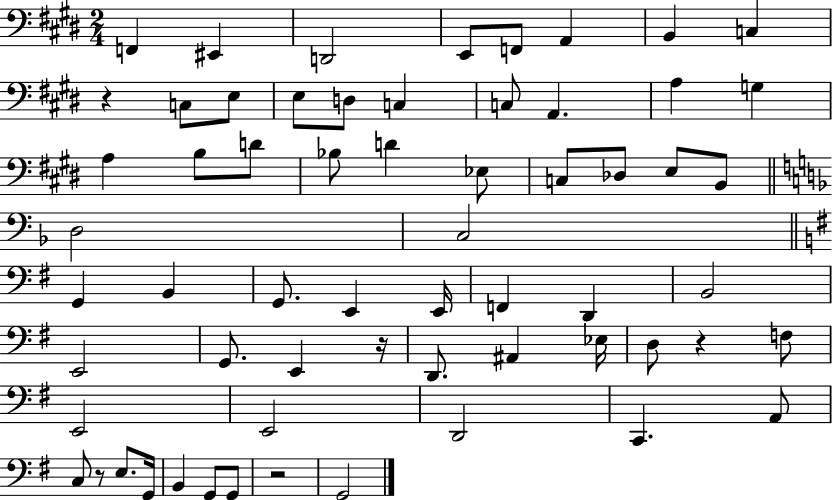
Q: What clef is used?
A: bass